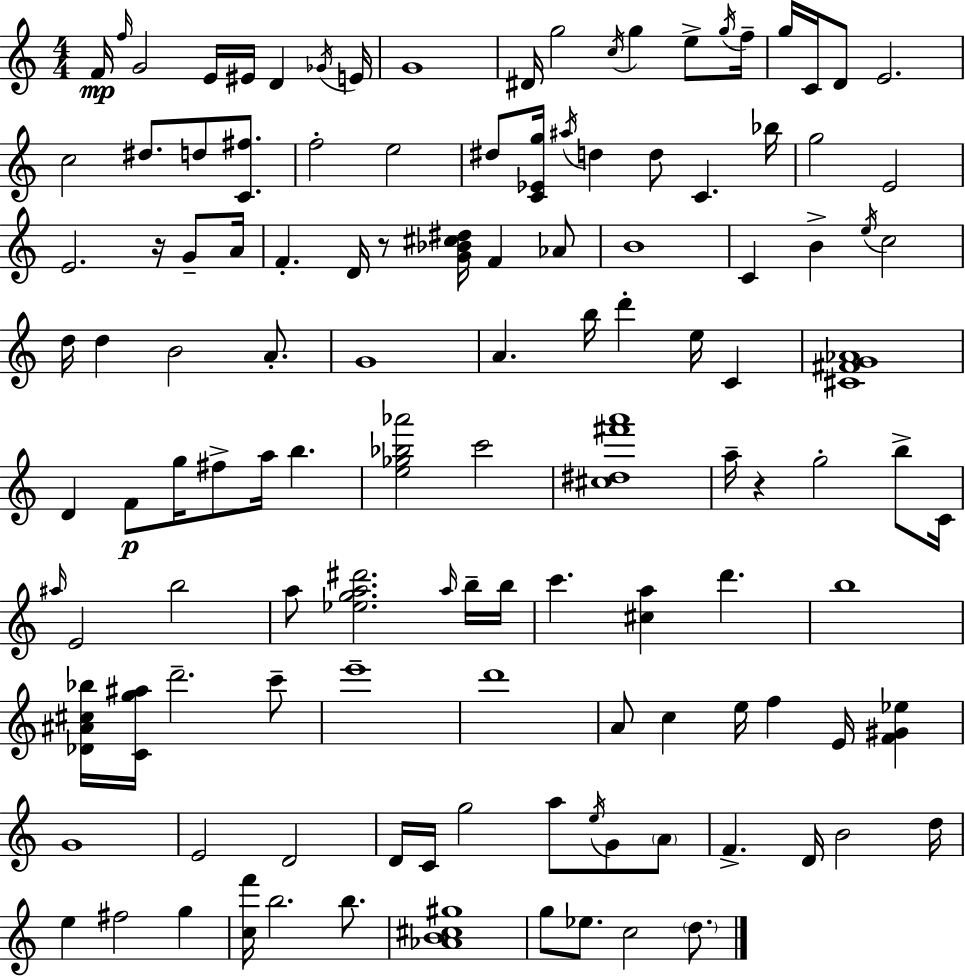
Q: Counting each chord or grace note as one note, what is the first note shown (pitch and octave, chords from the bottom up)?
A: F4